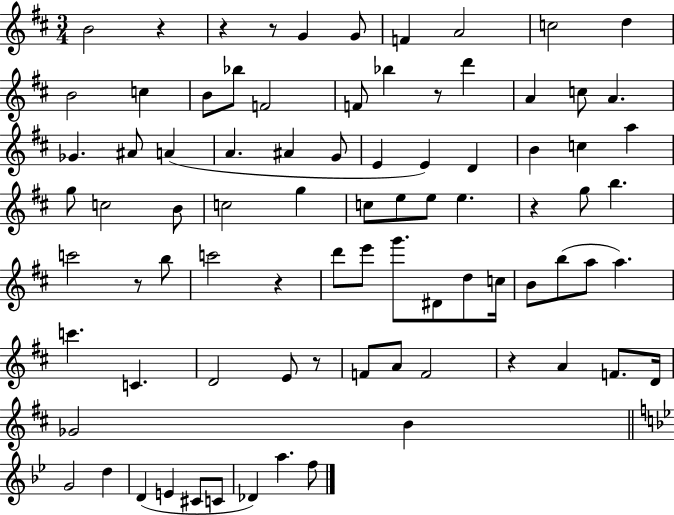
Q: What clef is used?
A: treble